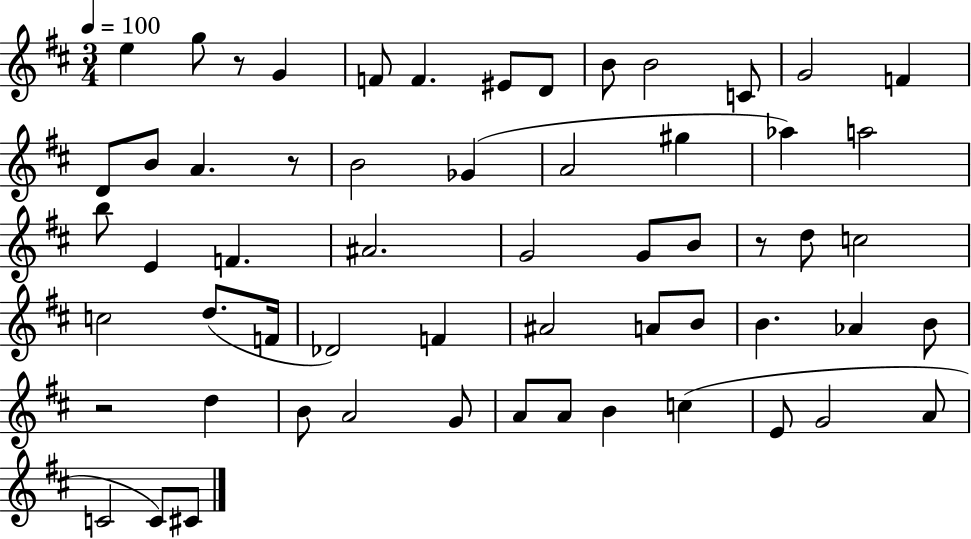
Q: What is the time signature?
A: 3/4